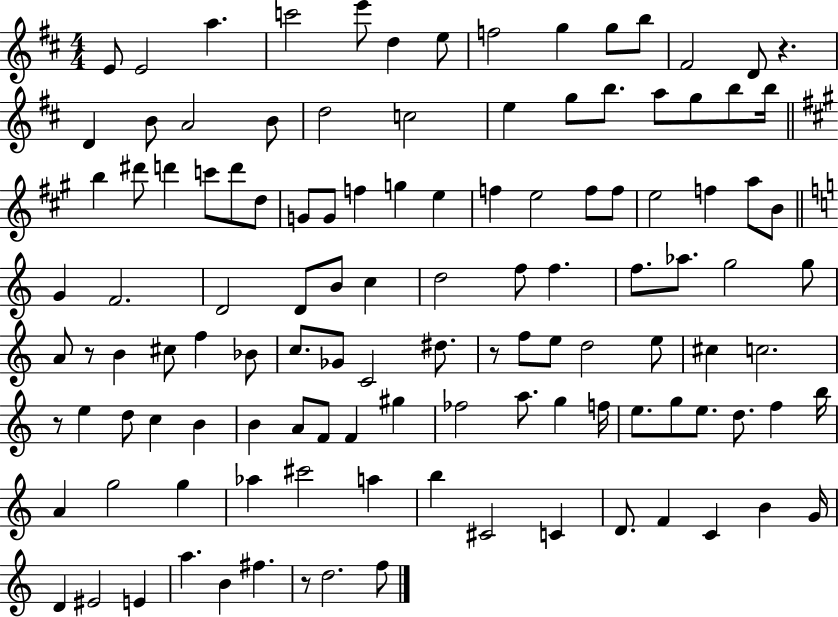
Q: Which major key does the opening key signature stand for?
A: D major